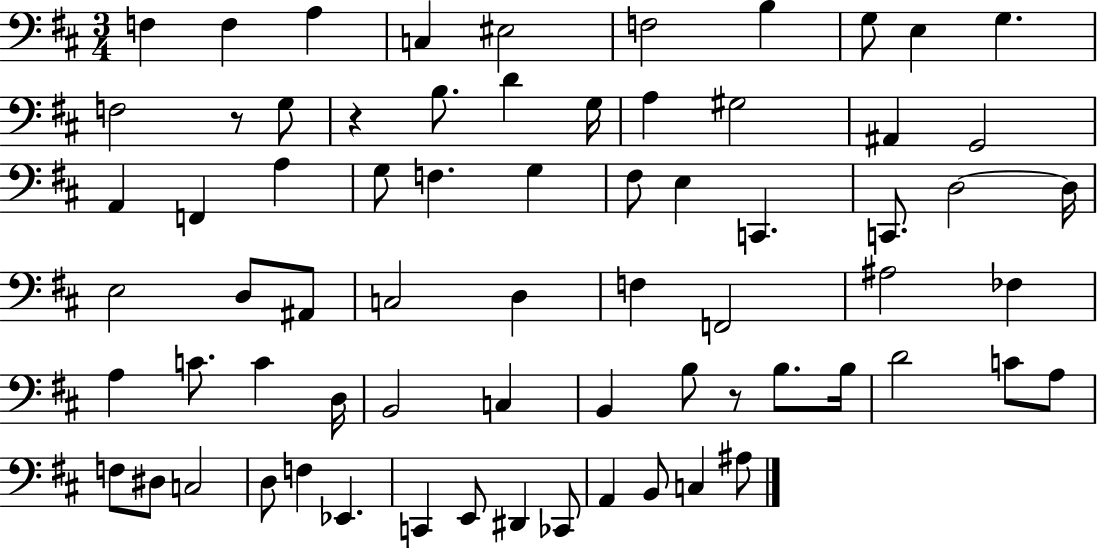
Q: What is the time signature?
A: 3/4